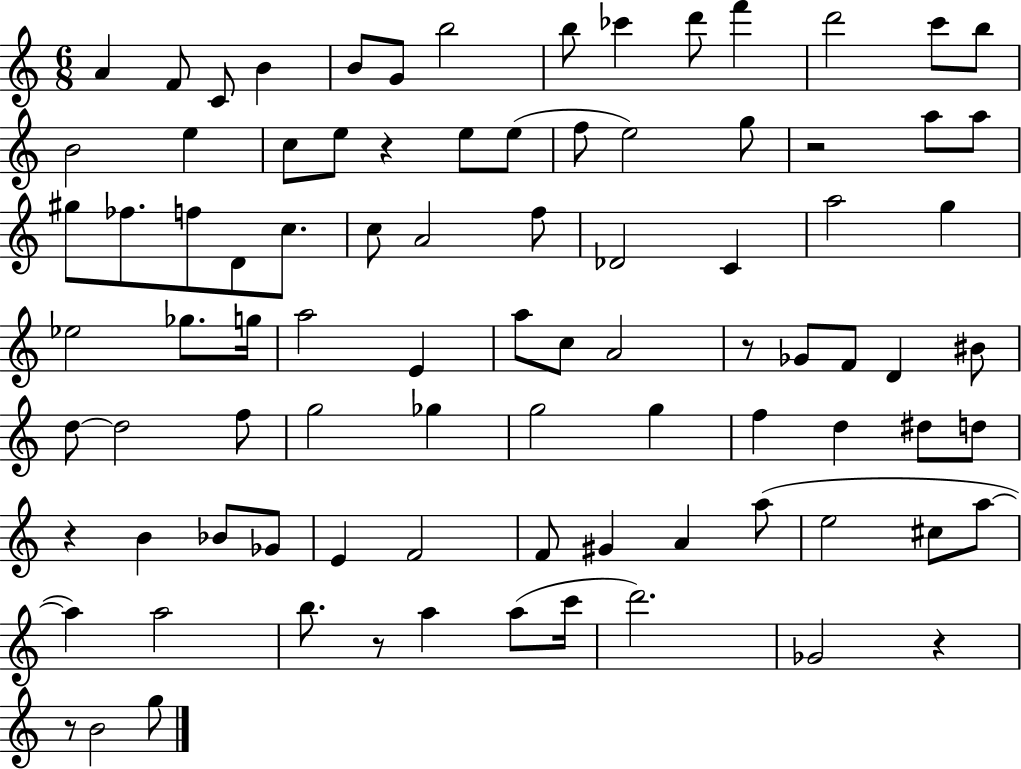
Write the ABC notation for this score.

X:1
T:
M:6/8
L:1/8
K:C
A2 F C B2 | B G b4 | b _c'2 d' f'2 | d'4 c' b |
B4 e2 | c e z2 e (e | f e4) g | z4 a a |
^g _f3/2 =f D c3/2 | c A4 f | _D4 C2 | a4 g2 |
_e4 _g3/2 =g/2 | a4 E2 | a c A4 | z _G F D2 ^B |
d- d4 f | g4 _g2 | g4 g2 | f2 d2 ^d =d |
z2 B2 _B _G | E2 F4 | F ^G2 A2 (a | e4 ^c a- |
a2) a4 | b3/2 z a2 (a c'/2 | d'6) | _G4 z2 |
z B4 g |]